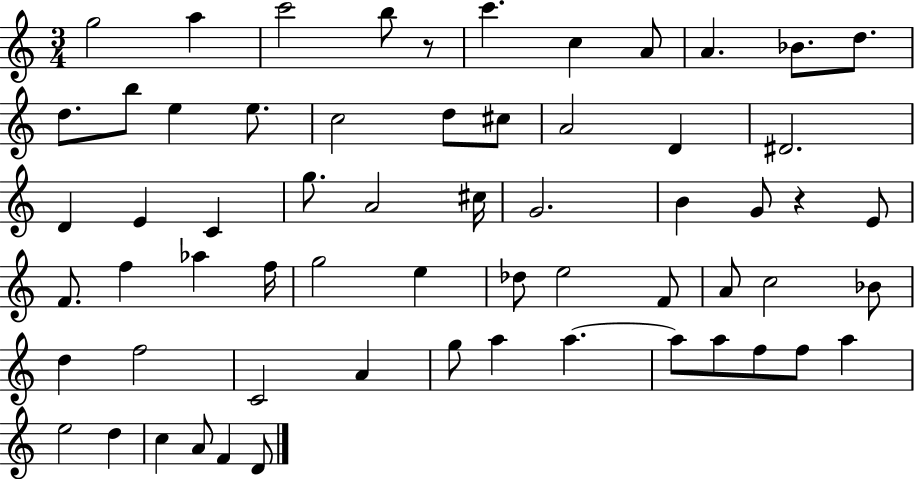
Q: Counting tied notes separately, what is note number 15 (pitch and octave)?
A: C5